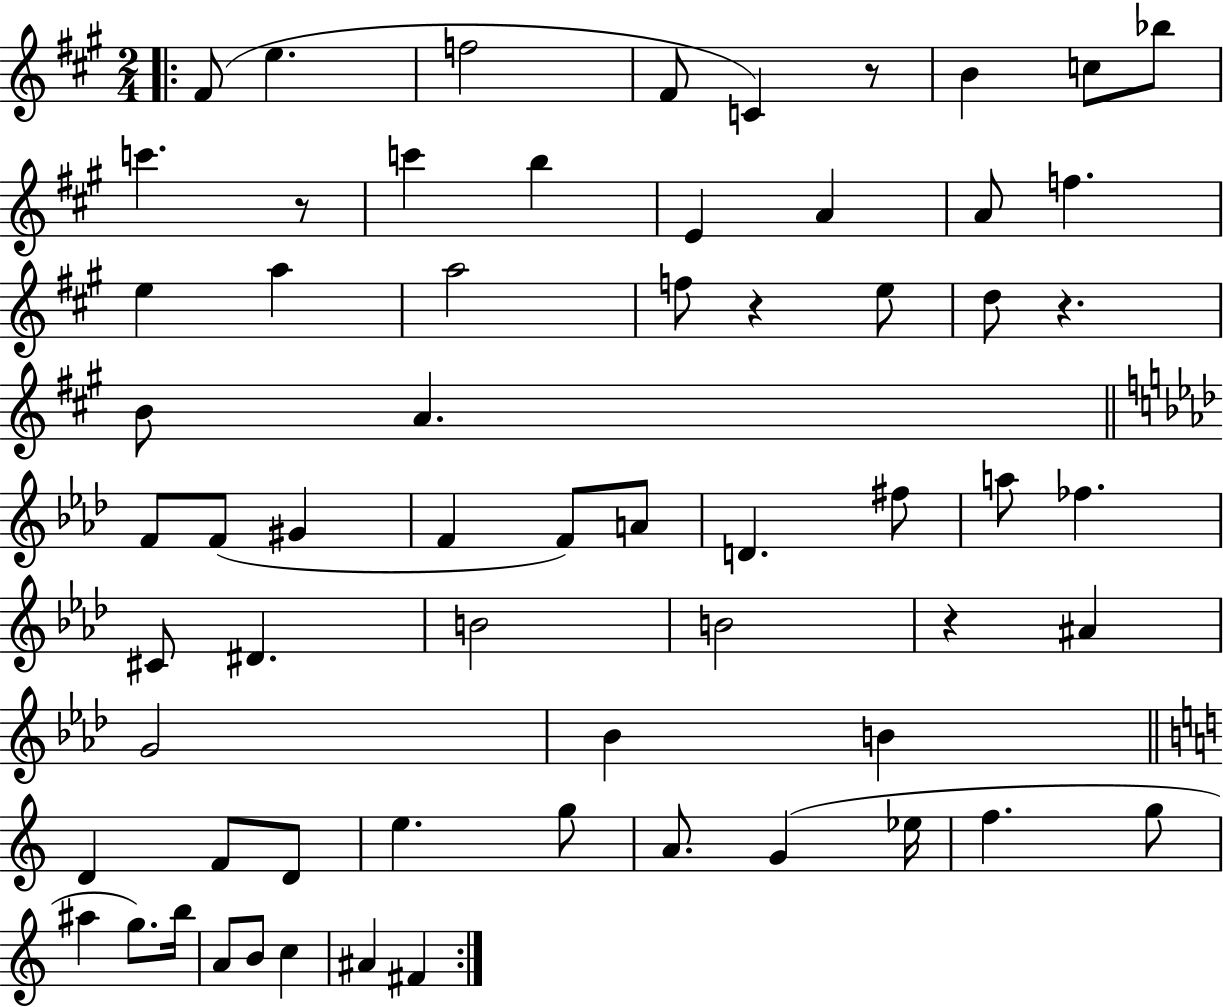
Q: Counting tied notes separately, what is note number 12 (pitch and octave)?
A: E4